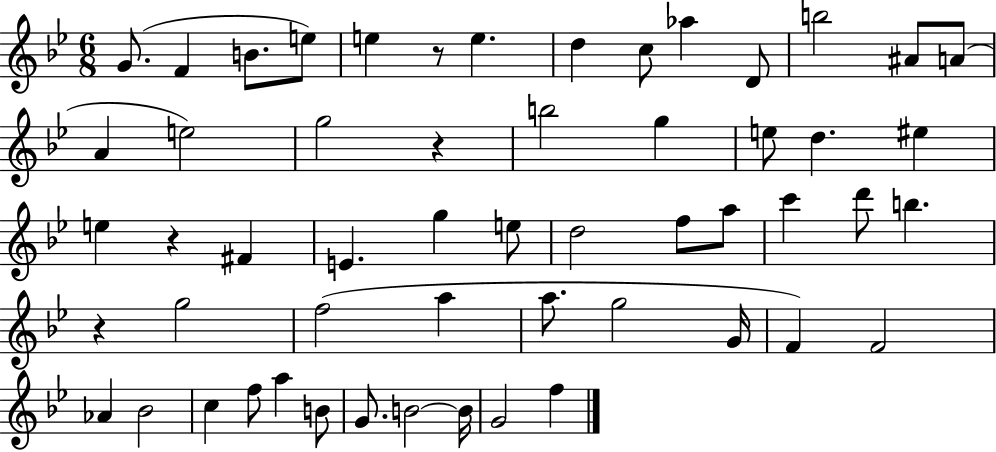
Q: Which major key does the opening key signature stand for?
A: Bb major